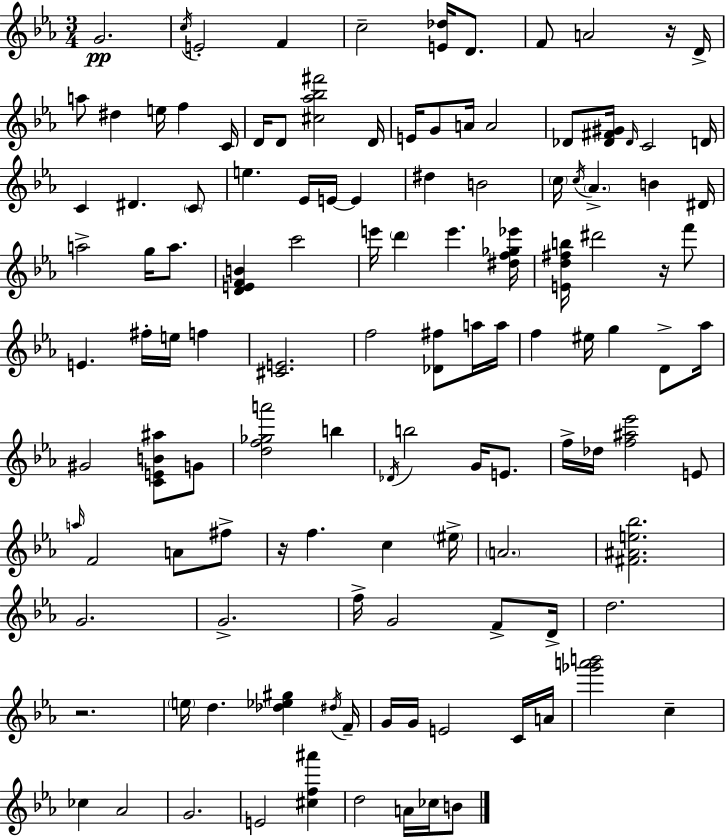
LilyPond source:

{
  \clef treble
  \numericTimeSignature
  \time 3/4
  \key c \minor
  g'2.\pp | \acciaccatura { c''16 } e'2-. f'4 | c''2-- <e' des''>16 d'8. | f'8 a'2 r16 d'16-> | \break a''8 dis''4 e''16 f''4 c'16 | d'16 d'8 <cis'' aes'' bes'' fis'''>2 d'16 | e'16 g'8 a'16 a'2 | des'8 <des' fis' gis'>16 \grace { des'16 } c'2 d'16 | \break c'4 dis'4. \parenthesize c'8 | e''4. ees'16 e'16~ e'4 | dis''4 b'2 | \parenthesize c''16 \acciaccatura { c''16 } \parenthesize aes'4.-> b'4 dis'16 | \break a''2-> g''16 a''8. | <d' e' f' b'>4 c'''2 | e'''16 \parenthesize d'''4 e'''4. <dis'' f'' ges'' ees'''>16 | <e' d'' fis'' b''>16 dis'''2 r16 f'''8 | \break e'4. fis''16-. e''16 f''4 | <cis' e'>2. | f''2 <des' fis''>8 a''16 a''16 | f''4 eis''16 g''4 d'8-> aes''16 | \break gis'2 <c' e' b' ais''>8 g'8 | <d'' f'' ges'' a'''>2 b''4 | \acciaccatura { des'16 } b''2 g'16 e'8. | f''16-> des''16 <f'' ais'' ees'''>2 e'8 | \break \grace { a''16 } f'2 a'8 fis''8-> | r16 f''4. c''4 \parenthesize eis''16-> | \parenthesize a'2. | <fis' ais' e'' bes''>2. | \break g'2. | g'2.-> | f''16-> g'2 f'8-> d'16-> | d''2. | \break r2. | \parenthesize e''16 d''4. <des'' ees'' gis''>4 \acciaccatura { dis''16 } f'16-- | g'16 g'16 e'2 c'16 a'16 | <ges''' a''' b'''>2 c''4-- | \break ces''4 aes'2 | g'2. | e'2 <cis'' f'' ais'''>4 | d''2 a'16 ces''16 b'8 | \break \bar "|."
}